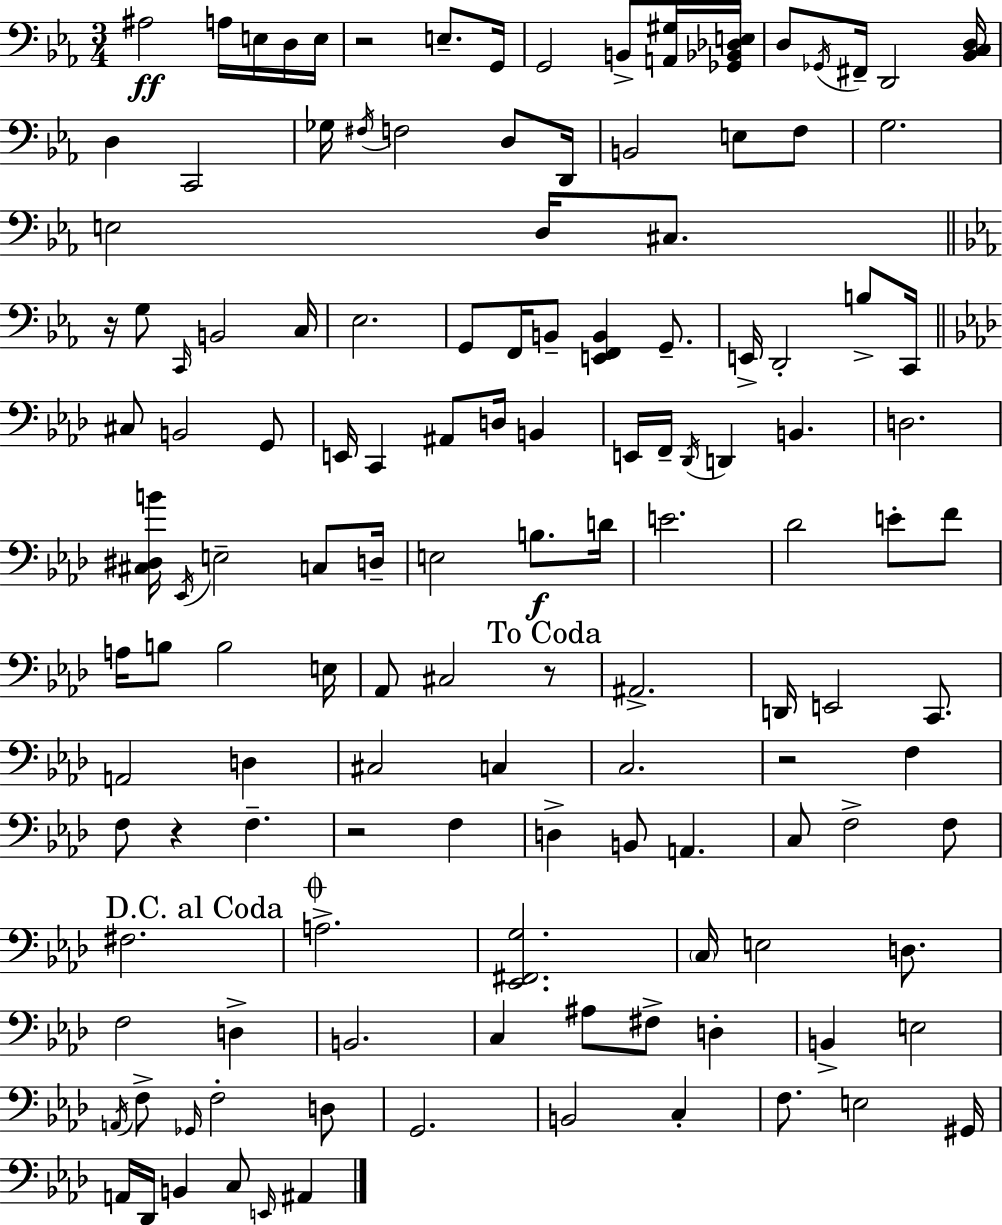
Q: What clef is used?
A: bass